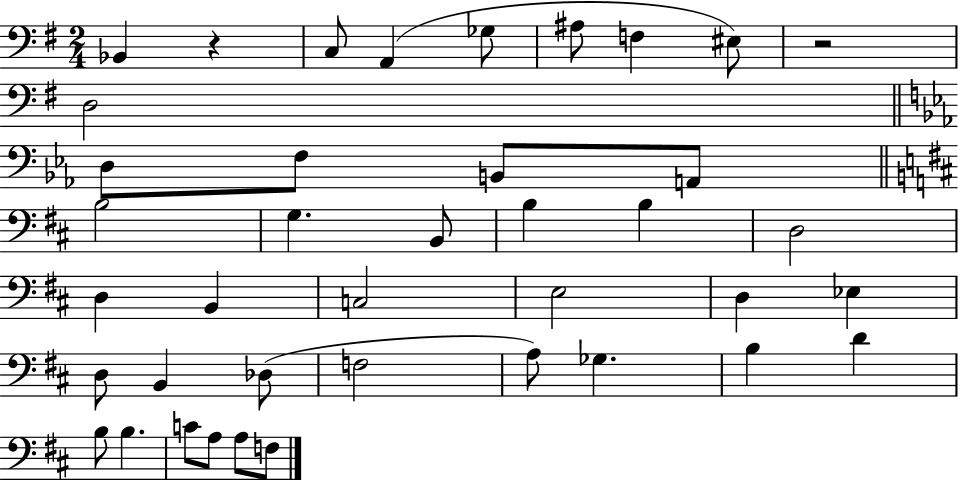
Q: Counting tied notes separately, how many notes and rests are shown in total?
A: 40